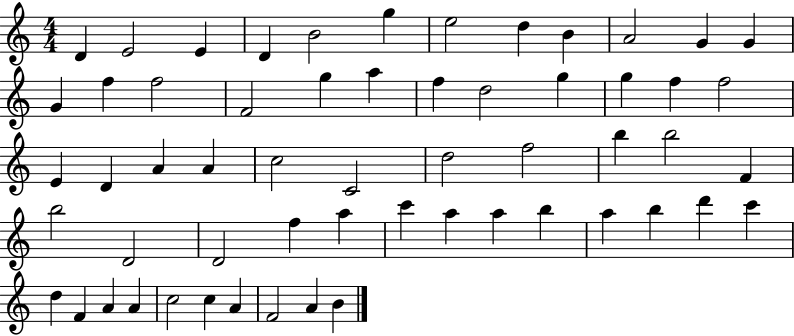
D4/q E4/h E4/q D4/q B4/h G5/q E5/h D5/q B4/q A4/h G4/q G4/q G4/q F5/q F5/h F4/h G5/q A5/q F5/q D5/h G5/q G5/q F5/q F5/h E4/q D4/q A4/q A4/q C5/h C4/h D5/h F5/h B5/q B5/h F4/q B5/h D4/h D4/h F5/q A5/q C6/q A5/q A5/q B5/q A5/q B5/q D6/q C6/q D5/q F4/q A4/q A4/q C5/h C5/q A4/q F4/h A4/q B4/q